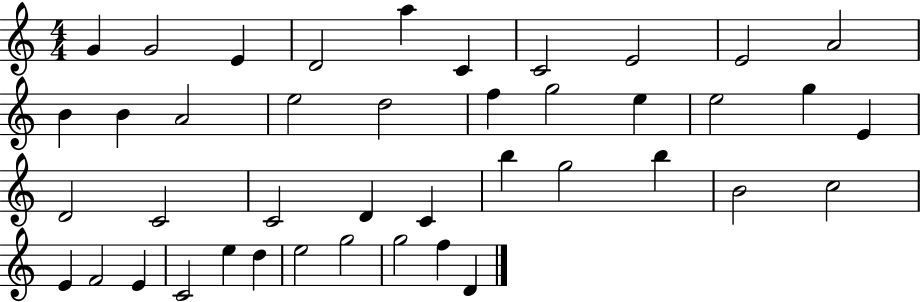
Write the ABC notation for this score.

X:1
T:
M:4/4
L:1/8
K:C
G2 G4 E2 | D4 a2 C2 | C4 E4 | E4 A4 |
B2 B2 A4 | e4 d4 | f2 g4 e2 | e4 g2 E2 |
D4 C4 | C4 D2 C2 | b2 g4 b2 | B4 c4 |
E2 F4 E2 | C4 e2 d2 | e4 g4 | g4 f2 D2 |]